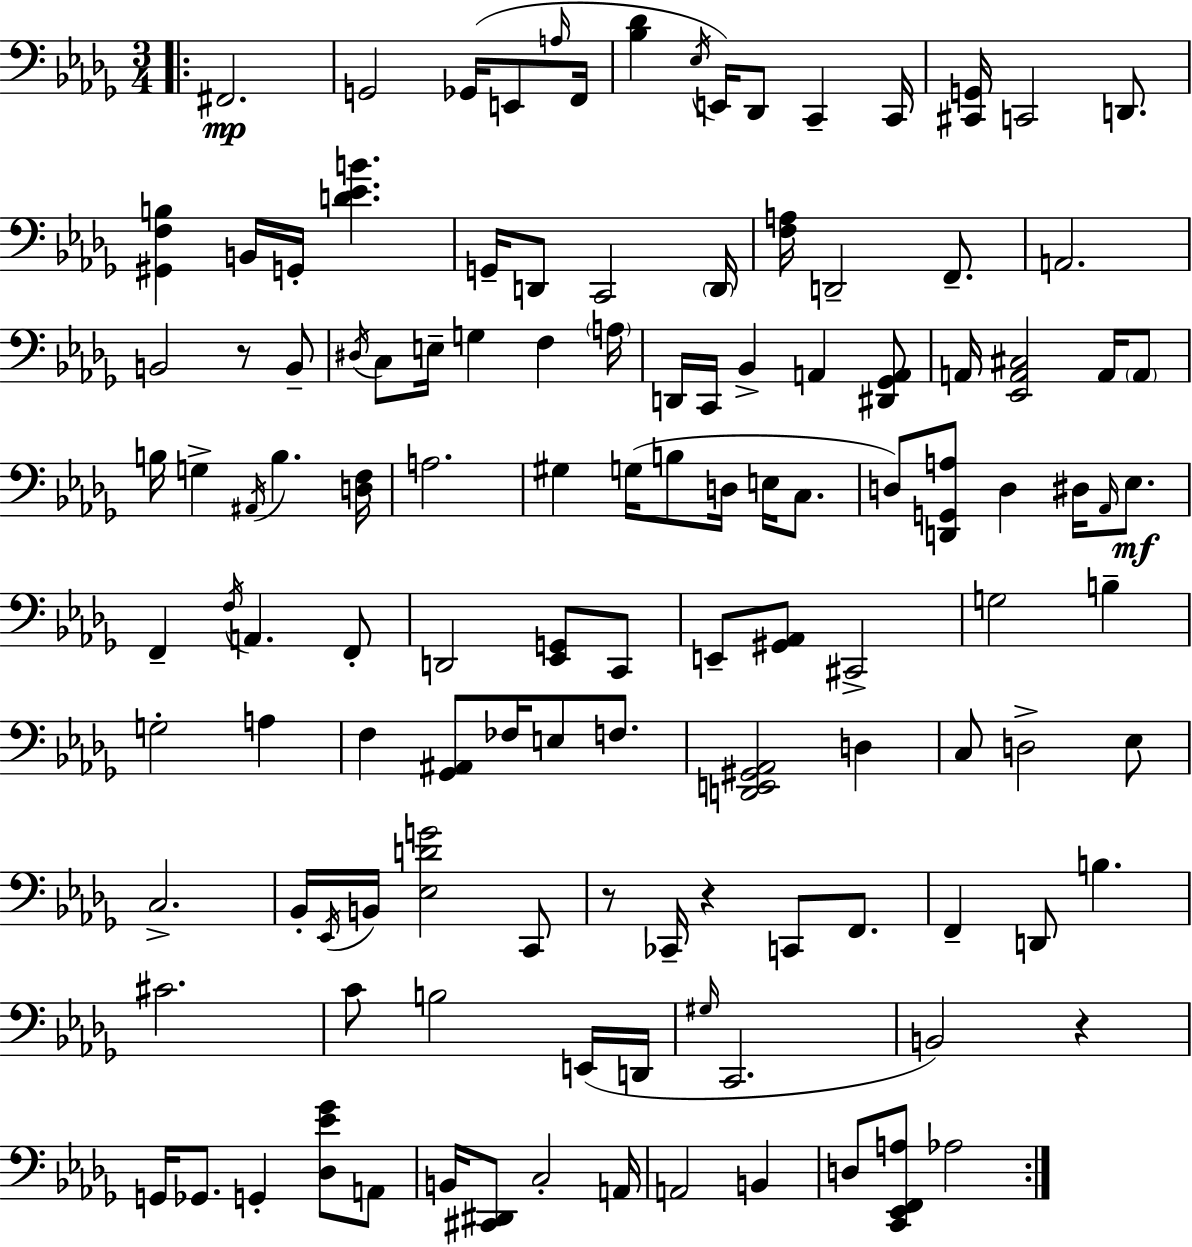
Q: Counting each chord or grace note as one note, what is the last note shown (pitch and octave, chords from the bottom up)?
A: Ab3